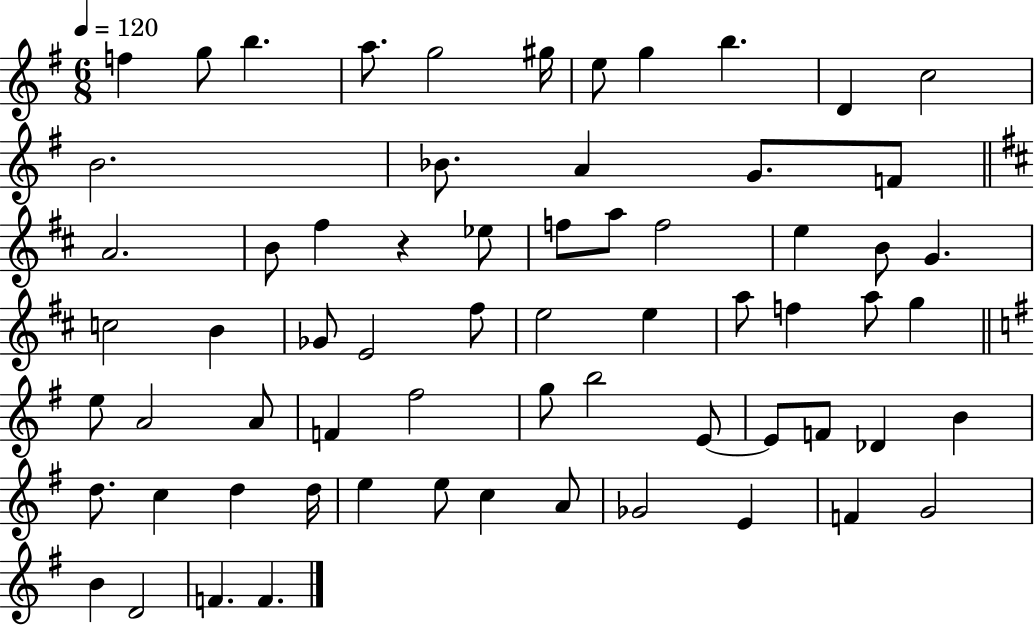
X:1
T:
M:6/8
L:1/8
Q:1/4=120
K:G
=f2 g b3 | a3/2 g4 ^g/2 | e g2 b3 | D2 c4 |
B6 | _B3/2 A2 G3/2 =F ||
K:D
A6 | B f2 z2 _e | =f a =f4 | e2 B G3 |
=c4 B2 | _G E4 f | e4 e2 | a =f2 a g2 ||
K:Em
e A4 A | =F2 ^f4 | g b4 E- | E =F _D2 B2 |
d3/2 c2 d2 d/2 | e2 e c2 A | _G4 E2 | =F2 G4 |
B2 D4 | =F3 =F3 |]